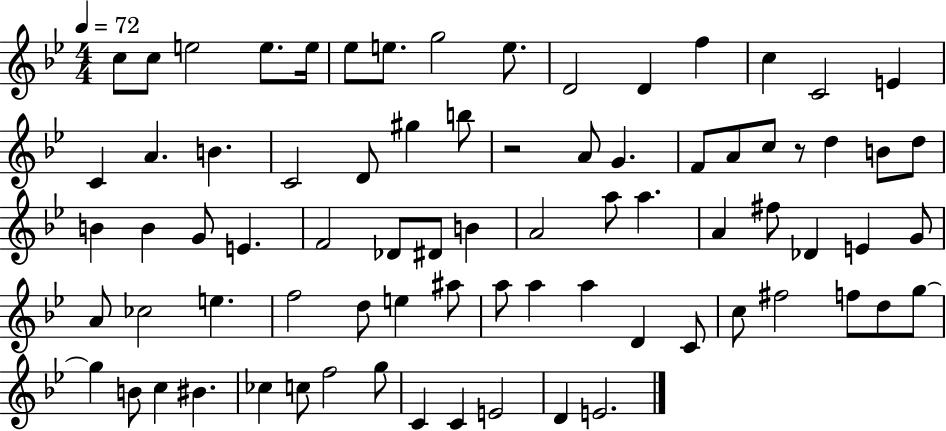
C5/e C5/e E5/h E5/e. E5/s Eb5/e E5/e. G5/h E5/e. D4/h D4/q F5/q C5/q C4/h E4/q C4/q A4/q. B4/q. C4/h D4/e G#5/q B5/e R/h A4/e G4/q. F4/e A4/e C5/e R/e D5/q B4/e D5/e B4/q B4/q G4/e E4/q. F4/h Db4/e D#4/e B4/q A4/h A5/e A5/q. A4/q F#5/e Db4/q E4/q G4/e A4/e Cb5/h E5/q. F5/h D5/e E5/q A#5/e A5/e A5/q A5/q D4/q C4/e C5/e F#5/h F5/e D5/e G5/e G5/q B4/e C5/q B#4/q. Cb5/q C5/e F5/h G5/e C4/q C4/q E4/h D4/q E4/h.